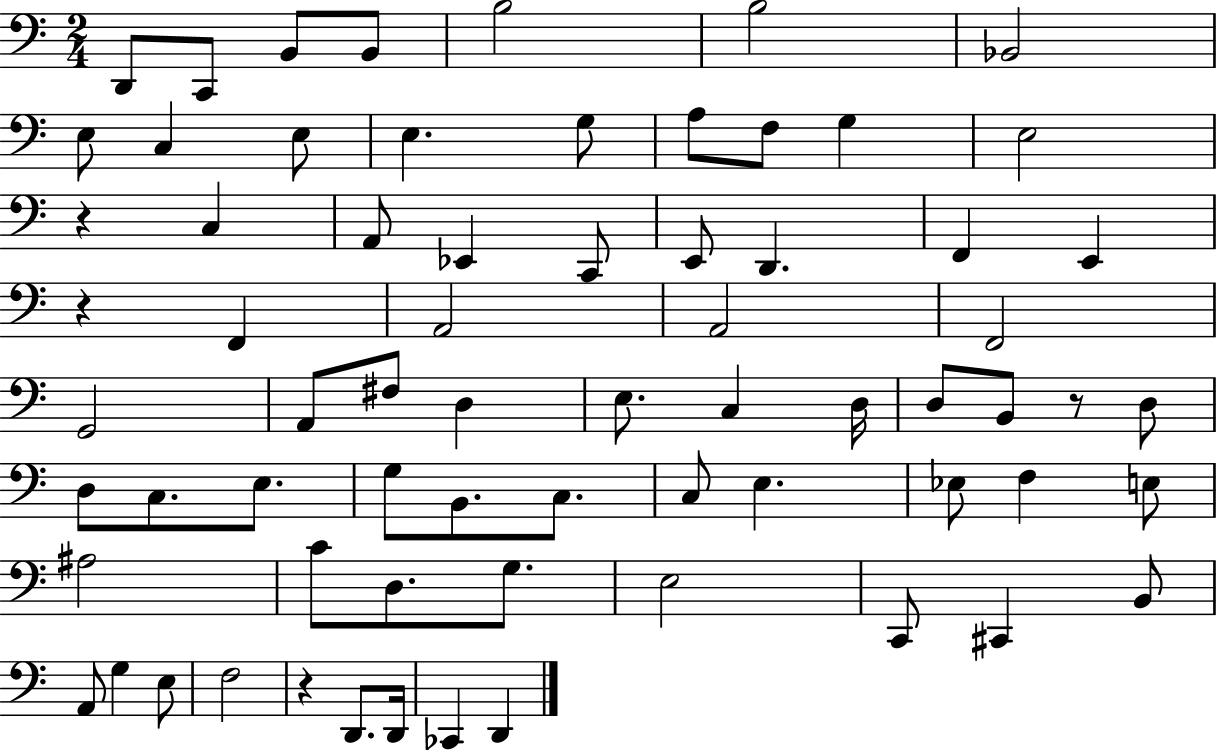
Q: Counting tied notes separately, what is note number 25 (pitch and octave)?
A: F2